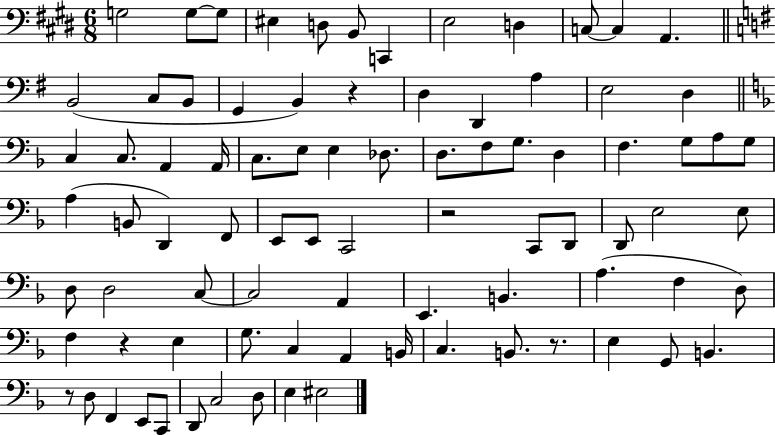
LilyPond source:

{
  \clef bass
  \numericTimeSignature
  \time 6/8
  \key e \major
  g2 g8~ g8 | eis4 d8 b,8 c,4 | e2 d4 | c8~ c4 a,4. | \break \bar "||" \break \key e \minor b,2( c8 b,8 | g,4 b,4) r4 | d4 d,4 a4 | e2 d4 | \break \bar "||" \break \key f \major c4 c8. a,4 a,16 | c8. e8 e4 des8. | d8. f8 g8. d4 | f4. g8 a8 g8 | \break a4( b,8 d,4) f,8 | e,8 e,8 c,2 | r2 c,8 d,8 | d,8 e2 e8 | \break d8 d2 c8~ | c2 a,4 | e,4. b,4. | a4.( f4 d8) | \break f4 r4 e4 | g8. c4 a,4 b,16 | c4. b,8. r8. | e4 g,8 b,4. | \break r8 d8 f,4 e,8 c,8 | d,8 c2 d8 | e4 eis2 | \bar "|."
}